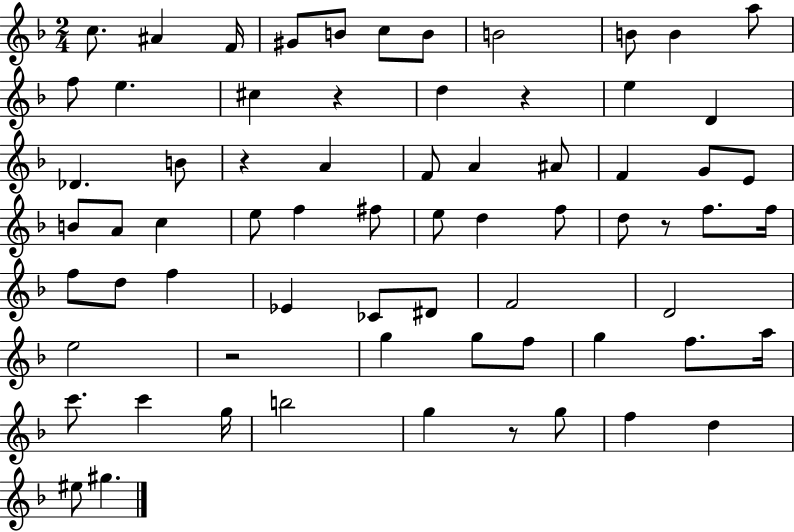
C5/e. A#4/q F4/s G#4/e B4/e C5/e B4/e B4/h B4/e B4/q A5/e F5/e E5/q. C#5/q R/q D5/q R/q E5/q D4/q Db4/q. B4/e R/q A4/q F4/e A4/q A#4/e F4/q G4/e E4/e B4/e A4/e C5/q E5/e F5/q F#5/e E5/e D5/q F5/e D5/e R/e F5/e. F5/s F5/e D5/e F5/q Eb4/q Cb4/e D#4/e F4/h D4/h E5/h R/h G5/q G5/e F5/e G5/q F5/e. A5/s C6/e. C6/q G5/s B5/h G5/q R/e G5/e F5/q D5/q E#5/e G#5/q.